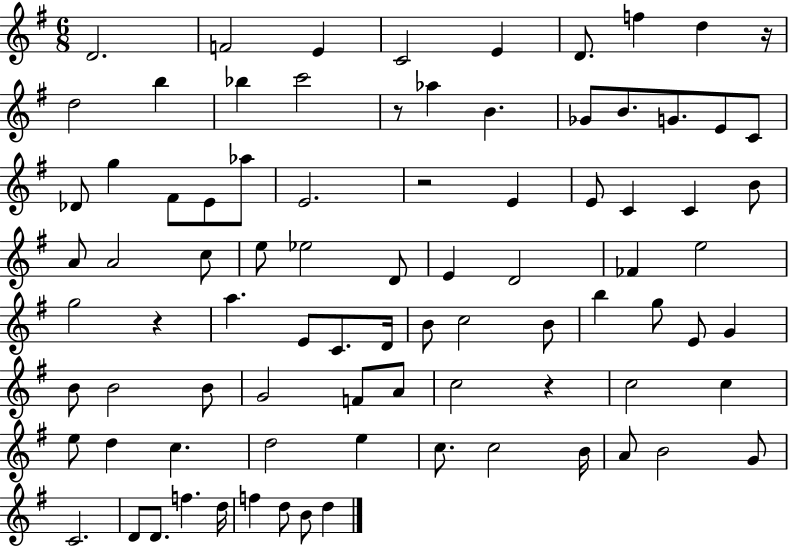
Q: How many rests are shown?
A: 5